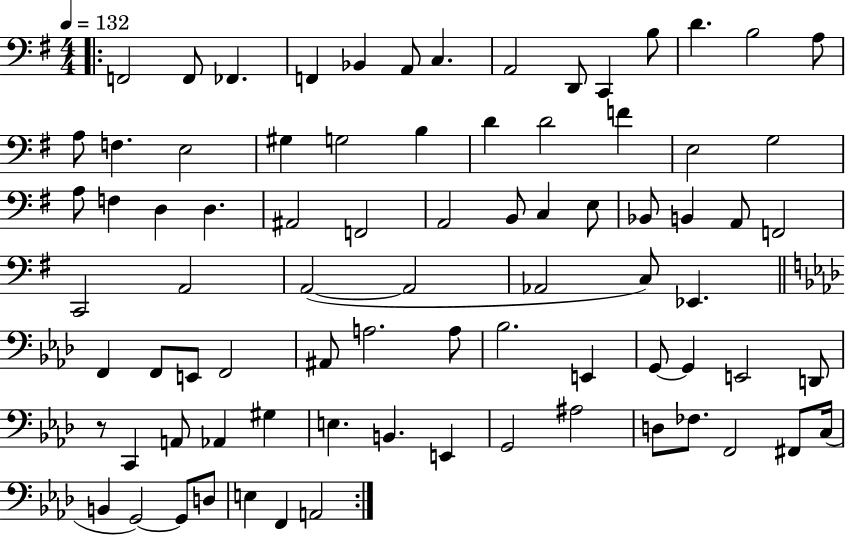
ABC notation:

X:1
T:
M:4/4
L:1/8
Q:1/4=132
K:G clef=bass
|: =F,,4 =F,, _F,,3 | =F,,2 _B,,2 A,, C,3 | A,,4 D,, C,,2 B, | D3 B,4 A, |
A, =F,3 E,4 | ^G,2 =G,4 B,2 | D2 D4 =F2 | E,4 G,4 |
A, =F,2 D,2 D,3 | ^A,,4 =F,,4 | A,,4 B,, C,2 E, | _B,, =B,,2 A,, =F,,4 |
C,,4 A,,4 | (A,,4- A,,4 | _A,,4 C,) _E,,3 ||
K:Ab clef=bass
F,,2 F,, =E,, F,,4 | ^A,, =A,6 =A, | B,6 =E,,2 | G,,- G,,2 =E,,4 =D,, |
z C,,2 =A,, _A,,2 ^G,2 | =E,3 =B,,3 =E,,2 | G,,4 ^A,4 | =D, _F,3/2 =F,,4 ^F,, (C,/2 |
=B,,2 G,,4-) G,, =D, | =E,2 F,,2 =A,,4 :|